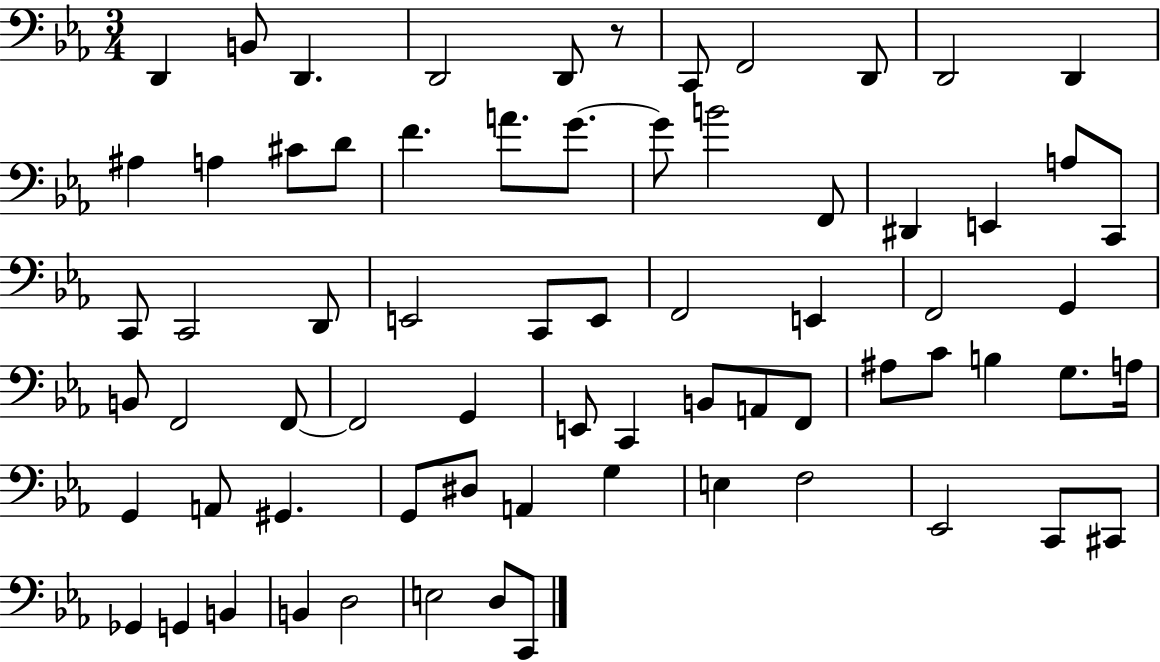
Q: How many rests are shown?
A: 1